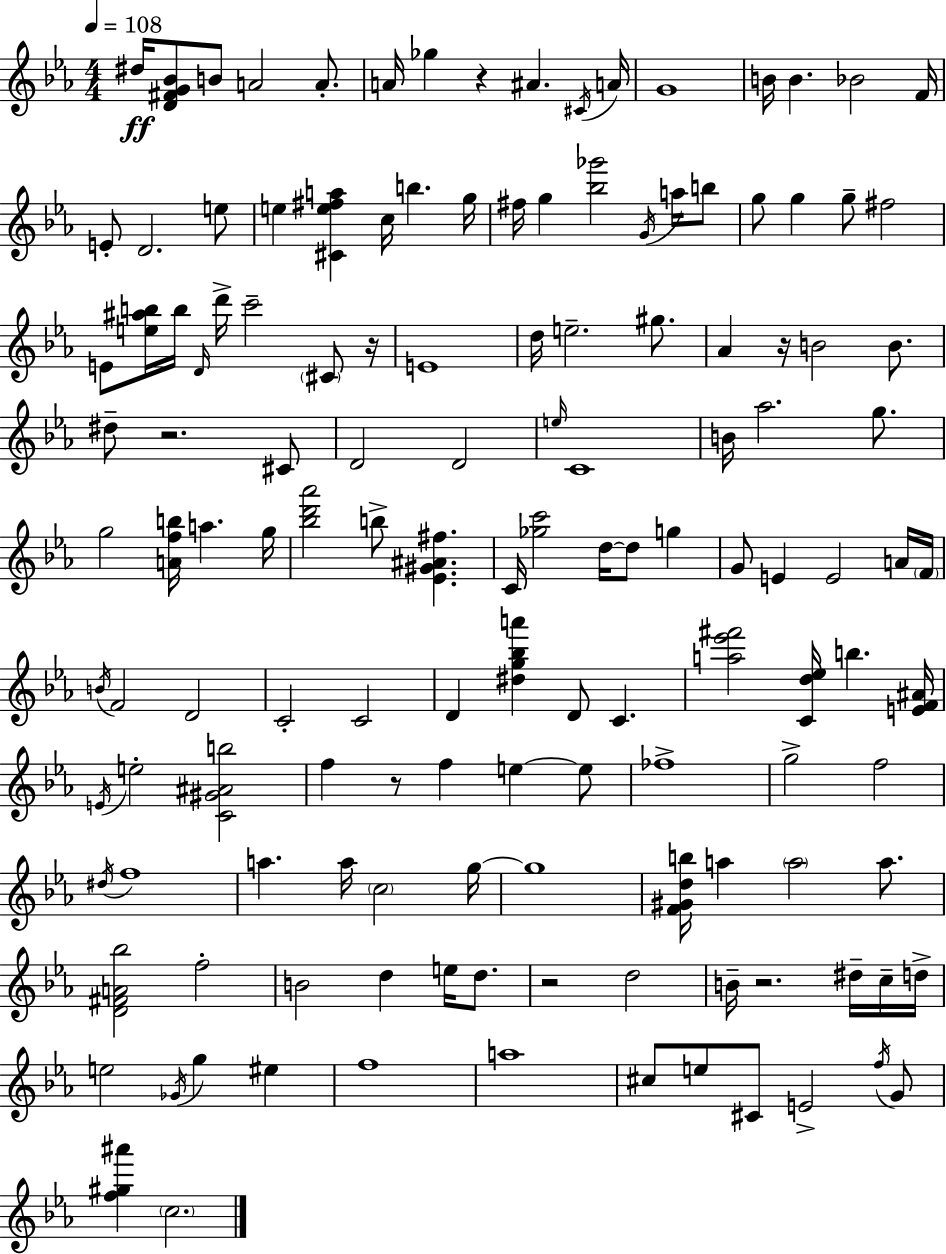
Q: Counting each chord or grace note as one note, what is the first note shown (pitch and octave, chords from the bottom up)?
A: D#5